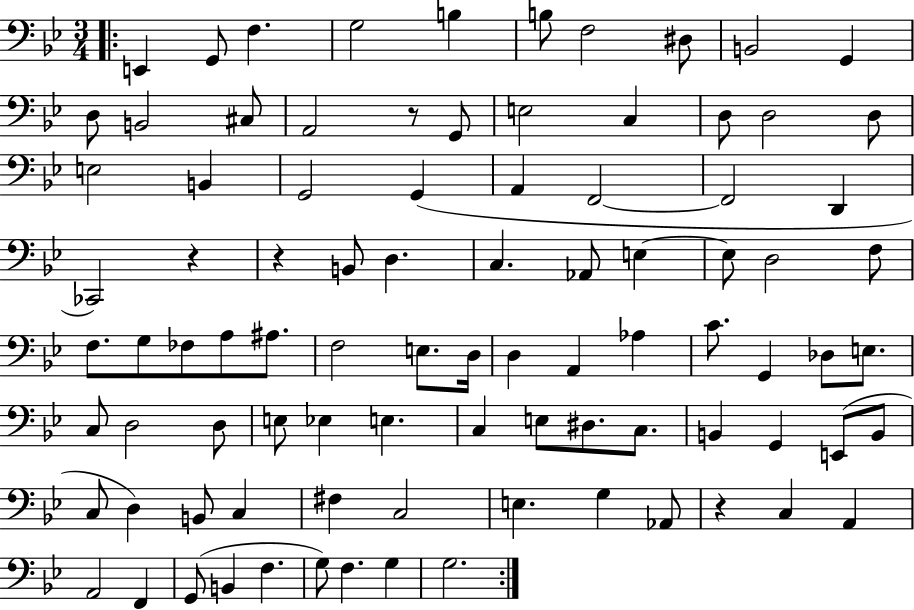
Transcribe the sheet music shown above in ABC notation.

X:1
T:
M:3/4
L:1/8
K:Bb clef=bass
|: =E,,2 G,, F,3 | G,4 =B,2 | =B, F,4 ^D, | =B,,4 G,,2 |
D, =B,,4 ^C, | A,,4 z G,, | =E,4 C,2 | D, D,4 D, |
=E,4 =B,,2 | G,,4 (G,,2 | A,,2 F,,4- | F,,4 D,,2 |
_C,,4) z2 | z2 =B,, D,3 | C,3 _A,, =E,2- | =E, D,4 F, |
F,3/2 G, _F, A, ^A,3/2 | F,4 =E,3/2 D,/2 | D,2 A,,2 _A,2 | C3/2 G,,2 _D, =E,3/2 |
C, D,4 D, | =E, _E,2 =E,3 | C,2 =E, ^D,3/2 C,3/2 | =B,,2 G,,2 (=E,, =B,, |
C, D,2) =B,, C,2 | ^F,2 C,4 | =E,3 G,2 _A,, | z2 C,2 A,,2 |
A,,4 F,,2 | (G,, =B,,2 F,3 | G,) F,3 G,2 | G,6 :|